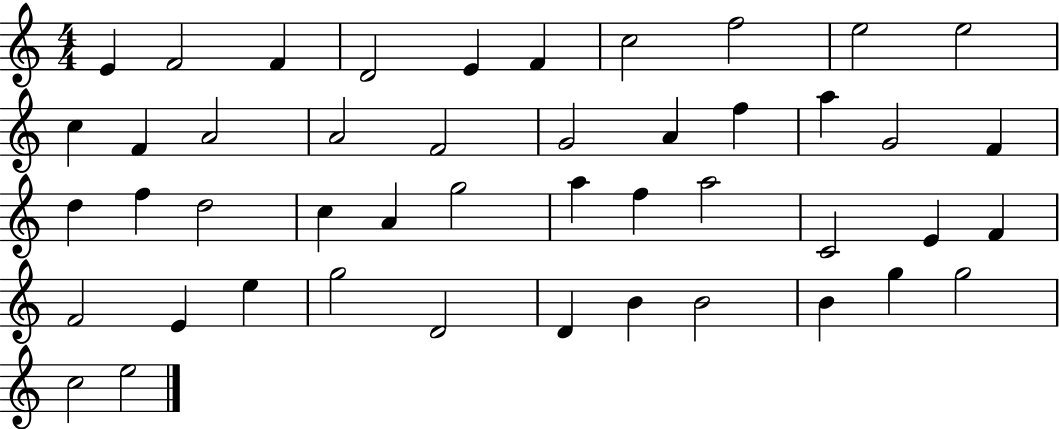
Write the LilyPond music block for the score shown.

{
  \clef treble
  \numericTimeSignature
  \time 4/4
  \key c \major
  e'4 f'2 f'4 | d'2 e'4 f'4 | c''2 f''2 | e''2 e''2 | \break c''4 f'4 a'2 | a'2 f'2 | g'2 a'4 f''4 | a''4 g'2 f'4 | \break d''4 f''4 d''2 | c''4 a'4 g''2 | a''4 f''4 a''2 | c'2 e'4 f'4 | \break f'2 e'4 e''4 | g''2 d'2 | d'4 b'4 b'2 | b'4 g''4 g''2 | \break c''2 e''2 | \bar "|."
}